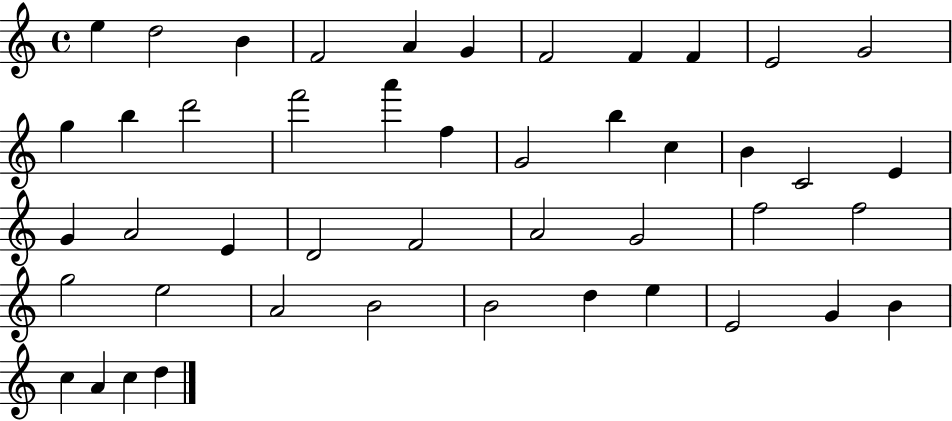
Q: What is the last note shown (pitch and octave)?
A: D5